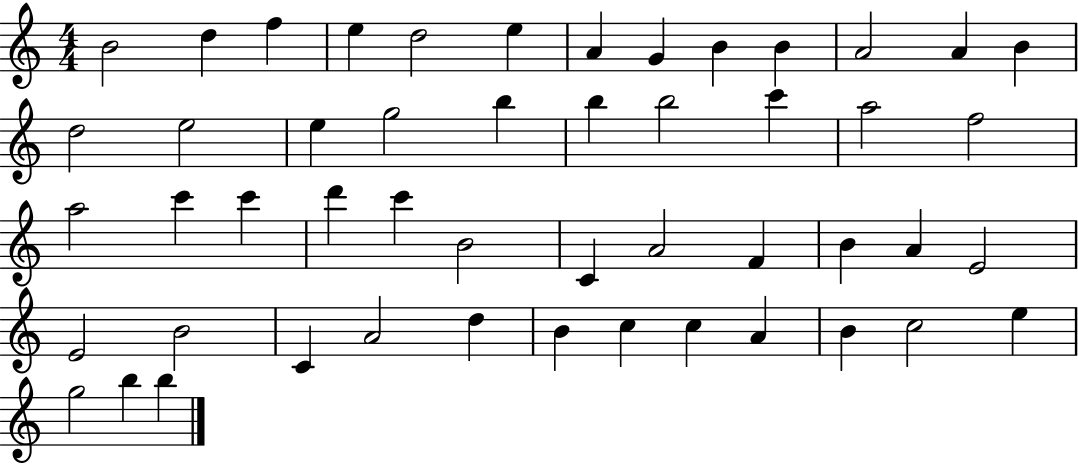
X:1
T:
M:4/4
L:1/8
K:C
B4 d2 f2 | e2 d4 e2 | A2 G2 B2 B2 | A4 A2 B2 |
d4 e4 | e2 g4 b2 | b2 b4 c'2 | a4 f4 |
a4 c'2 c'2 | d'2 c'2 B4 | C2 A4 F2 | B2 A2 E4 |
E4 B4 | C2 A4 d2 | B2 c2 c2 A2 | B2 c4 e2 |
g4 b2 b2 |]